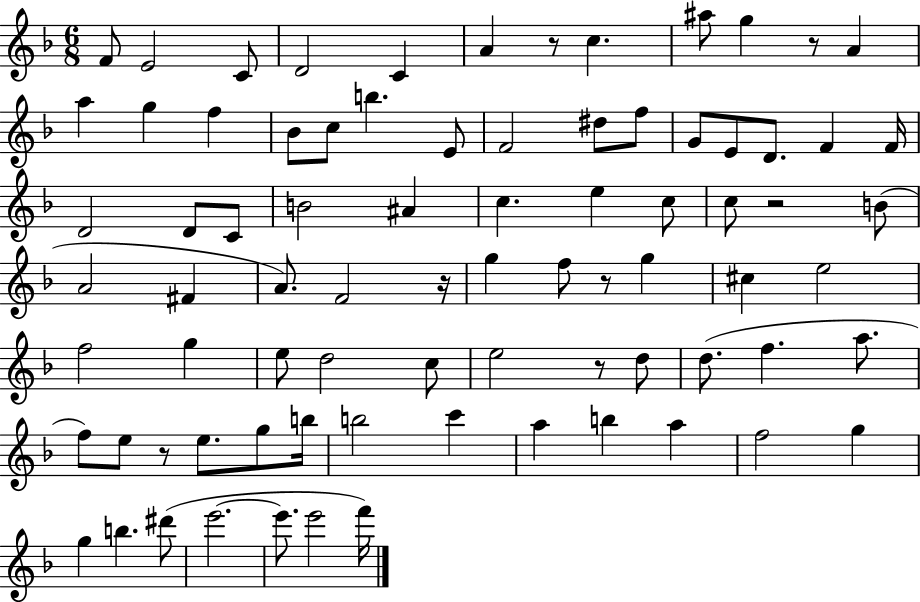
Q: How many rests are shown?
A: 7